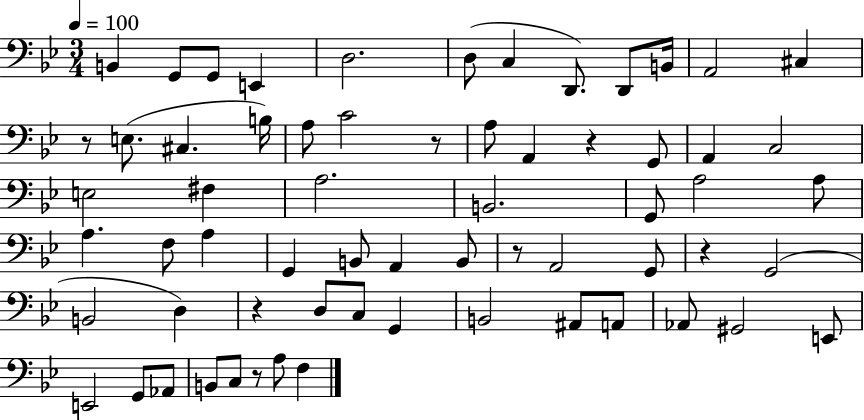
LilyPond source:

{
  \clef bass
  \numericTimeSignature
  \time 3/4
  \key bes \major
  \tempo 4 = 100
  b,4 g,8 g,8 e,4 | d2. | d8( c4 d,8.) d,8 b,16 | a,2 cis4 | \break r8 e8.( cis4. b16) | a8 c'2 r8 | a8 a,4 r4 g,8 | a,4 c2 | \break e2 fis4 | a2. | b,2. | g,8 a2 a8 | \break a4. f8 a4 | g,4 b,8 a,4 b,8 | r8 a,2 g,8 | r4 g,2( | \break b,2 d4) | r4 d8 c8 g,4 | b,2 ais,8 a,8 | aes,8 gis,2 e,8 | \break e,2 g,8 aes,8 | b,8 c8 r8 a8 f4 | \bar "|."
}